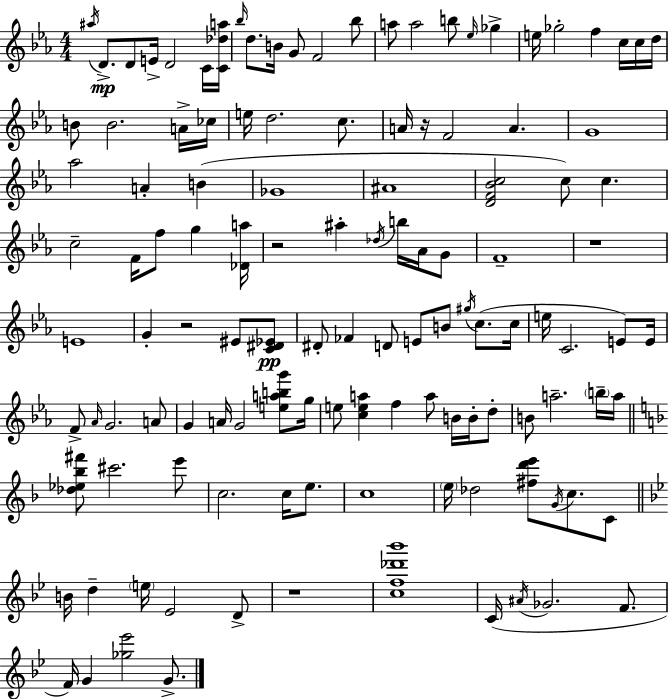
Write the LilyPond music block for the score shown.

{
  \clef treble
  \numericTimeSignature
  \time 4/4
  \key c \minor
  \acciaccatura { ais''16 }\mp d'8.-> d'8 e'16-> d'2 c'16 <c' des'' a''>16 | \grace { bes''16 } d''8. b'16 g'8 f'2 bes''8 | a''8 a''2 b''8 \grace { ees''16 } ges''4-> | e''16 ges''2-. f''4 c''16 c''16 d''16 | \break b'8 b'2. a'16-> ces''16 | e''16 d''2. c''8. | a'16 r16 f'2 a'4. | g'1 | \break aes''2 a'4-. b'4( | ges'1 | ais'1 | <d' f' bes' c''>2 c''8) c''4. | \break c''2-- f'16 f''8 g''4 <des' a''>16 | r2 ais''4-. \acciaccatura { des''16 } b''16 aes'16 g'8 | f'1-- | r1 | \break e'1 | g'4-. r2 eis'8 <c' dis' ees'>8\pp | dis'8-. fes'4 d'8 e'8 b'8 \acciaccatura { gis''16 }( c''8. c''16 | e''16 c'2. e'8) e'16 | \break f'8-> \grace { aes'16 } g'2. a'8 | g'4 a'16 g'2 <e'' a'' b'' g'''>8 g''16 | e''8 <c'' e'' a''>4 f''4 a''8 b'16 b'16-. d''8-. | b'8 a''2.-- \parenthesize b''16-- a''16 | \break \bar "||" \break \key d \minor <des'' ees'' bes'' fis'''>8 cis'''2. e'''8 | c''2. c''16 e''8. | c''1 | \parenthesize e''16 des''2 <fis'' d''' e'''>8 \acciaccatura { g'16 } c''8. c'8 | \break \bar "||" \break \key bes \major b'16 d''4-- \parenthesize e''16 ees'2 d'8-> | r1 | <c'' f'' des''' bes'''>1 | c'16( \acciaccatura { ais'16 } ges'2. f'8. | \break f'16) g'4 <ges'' ees'''>2 g'8.-> | \bar "|."
}